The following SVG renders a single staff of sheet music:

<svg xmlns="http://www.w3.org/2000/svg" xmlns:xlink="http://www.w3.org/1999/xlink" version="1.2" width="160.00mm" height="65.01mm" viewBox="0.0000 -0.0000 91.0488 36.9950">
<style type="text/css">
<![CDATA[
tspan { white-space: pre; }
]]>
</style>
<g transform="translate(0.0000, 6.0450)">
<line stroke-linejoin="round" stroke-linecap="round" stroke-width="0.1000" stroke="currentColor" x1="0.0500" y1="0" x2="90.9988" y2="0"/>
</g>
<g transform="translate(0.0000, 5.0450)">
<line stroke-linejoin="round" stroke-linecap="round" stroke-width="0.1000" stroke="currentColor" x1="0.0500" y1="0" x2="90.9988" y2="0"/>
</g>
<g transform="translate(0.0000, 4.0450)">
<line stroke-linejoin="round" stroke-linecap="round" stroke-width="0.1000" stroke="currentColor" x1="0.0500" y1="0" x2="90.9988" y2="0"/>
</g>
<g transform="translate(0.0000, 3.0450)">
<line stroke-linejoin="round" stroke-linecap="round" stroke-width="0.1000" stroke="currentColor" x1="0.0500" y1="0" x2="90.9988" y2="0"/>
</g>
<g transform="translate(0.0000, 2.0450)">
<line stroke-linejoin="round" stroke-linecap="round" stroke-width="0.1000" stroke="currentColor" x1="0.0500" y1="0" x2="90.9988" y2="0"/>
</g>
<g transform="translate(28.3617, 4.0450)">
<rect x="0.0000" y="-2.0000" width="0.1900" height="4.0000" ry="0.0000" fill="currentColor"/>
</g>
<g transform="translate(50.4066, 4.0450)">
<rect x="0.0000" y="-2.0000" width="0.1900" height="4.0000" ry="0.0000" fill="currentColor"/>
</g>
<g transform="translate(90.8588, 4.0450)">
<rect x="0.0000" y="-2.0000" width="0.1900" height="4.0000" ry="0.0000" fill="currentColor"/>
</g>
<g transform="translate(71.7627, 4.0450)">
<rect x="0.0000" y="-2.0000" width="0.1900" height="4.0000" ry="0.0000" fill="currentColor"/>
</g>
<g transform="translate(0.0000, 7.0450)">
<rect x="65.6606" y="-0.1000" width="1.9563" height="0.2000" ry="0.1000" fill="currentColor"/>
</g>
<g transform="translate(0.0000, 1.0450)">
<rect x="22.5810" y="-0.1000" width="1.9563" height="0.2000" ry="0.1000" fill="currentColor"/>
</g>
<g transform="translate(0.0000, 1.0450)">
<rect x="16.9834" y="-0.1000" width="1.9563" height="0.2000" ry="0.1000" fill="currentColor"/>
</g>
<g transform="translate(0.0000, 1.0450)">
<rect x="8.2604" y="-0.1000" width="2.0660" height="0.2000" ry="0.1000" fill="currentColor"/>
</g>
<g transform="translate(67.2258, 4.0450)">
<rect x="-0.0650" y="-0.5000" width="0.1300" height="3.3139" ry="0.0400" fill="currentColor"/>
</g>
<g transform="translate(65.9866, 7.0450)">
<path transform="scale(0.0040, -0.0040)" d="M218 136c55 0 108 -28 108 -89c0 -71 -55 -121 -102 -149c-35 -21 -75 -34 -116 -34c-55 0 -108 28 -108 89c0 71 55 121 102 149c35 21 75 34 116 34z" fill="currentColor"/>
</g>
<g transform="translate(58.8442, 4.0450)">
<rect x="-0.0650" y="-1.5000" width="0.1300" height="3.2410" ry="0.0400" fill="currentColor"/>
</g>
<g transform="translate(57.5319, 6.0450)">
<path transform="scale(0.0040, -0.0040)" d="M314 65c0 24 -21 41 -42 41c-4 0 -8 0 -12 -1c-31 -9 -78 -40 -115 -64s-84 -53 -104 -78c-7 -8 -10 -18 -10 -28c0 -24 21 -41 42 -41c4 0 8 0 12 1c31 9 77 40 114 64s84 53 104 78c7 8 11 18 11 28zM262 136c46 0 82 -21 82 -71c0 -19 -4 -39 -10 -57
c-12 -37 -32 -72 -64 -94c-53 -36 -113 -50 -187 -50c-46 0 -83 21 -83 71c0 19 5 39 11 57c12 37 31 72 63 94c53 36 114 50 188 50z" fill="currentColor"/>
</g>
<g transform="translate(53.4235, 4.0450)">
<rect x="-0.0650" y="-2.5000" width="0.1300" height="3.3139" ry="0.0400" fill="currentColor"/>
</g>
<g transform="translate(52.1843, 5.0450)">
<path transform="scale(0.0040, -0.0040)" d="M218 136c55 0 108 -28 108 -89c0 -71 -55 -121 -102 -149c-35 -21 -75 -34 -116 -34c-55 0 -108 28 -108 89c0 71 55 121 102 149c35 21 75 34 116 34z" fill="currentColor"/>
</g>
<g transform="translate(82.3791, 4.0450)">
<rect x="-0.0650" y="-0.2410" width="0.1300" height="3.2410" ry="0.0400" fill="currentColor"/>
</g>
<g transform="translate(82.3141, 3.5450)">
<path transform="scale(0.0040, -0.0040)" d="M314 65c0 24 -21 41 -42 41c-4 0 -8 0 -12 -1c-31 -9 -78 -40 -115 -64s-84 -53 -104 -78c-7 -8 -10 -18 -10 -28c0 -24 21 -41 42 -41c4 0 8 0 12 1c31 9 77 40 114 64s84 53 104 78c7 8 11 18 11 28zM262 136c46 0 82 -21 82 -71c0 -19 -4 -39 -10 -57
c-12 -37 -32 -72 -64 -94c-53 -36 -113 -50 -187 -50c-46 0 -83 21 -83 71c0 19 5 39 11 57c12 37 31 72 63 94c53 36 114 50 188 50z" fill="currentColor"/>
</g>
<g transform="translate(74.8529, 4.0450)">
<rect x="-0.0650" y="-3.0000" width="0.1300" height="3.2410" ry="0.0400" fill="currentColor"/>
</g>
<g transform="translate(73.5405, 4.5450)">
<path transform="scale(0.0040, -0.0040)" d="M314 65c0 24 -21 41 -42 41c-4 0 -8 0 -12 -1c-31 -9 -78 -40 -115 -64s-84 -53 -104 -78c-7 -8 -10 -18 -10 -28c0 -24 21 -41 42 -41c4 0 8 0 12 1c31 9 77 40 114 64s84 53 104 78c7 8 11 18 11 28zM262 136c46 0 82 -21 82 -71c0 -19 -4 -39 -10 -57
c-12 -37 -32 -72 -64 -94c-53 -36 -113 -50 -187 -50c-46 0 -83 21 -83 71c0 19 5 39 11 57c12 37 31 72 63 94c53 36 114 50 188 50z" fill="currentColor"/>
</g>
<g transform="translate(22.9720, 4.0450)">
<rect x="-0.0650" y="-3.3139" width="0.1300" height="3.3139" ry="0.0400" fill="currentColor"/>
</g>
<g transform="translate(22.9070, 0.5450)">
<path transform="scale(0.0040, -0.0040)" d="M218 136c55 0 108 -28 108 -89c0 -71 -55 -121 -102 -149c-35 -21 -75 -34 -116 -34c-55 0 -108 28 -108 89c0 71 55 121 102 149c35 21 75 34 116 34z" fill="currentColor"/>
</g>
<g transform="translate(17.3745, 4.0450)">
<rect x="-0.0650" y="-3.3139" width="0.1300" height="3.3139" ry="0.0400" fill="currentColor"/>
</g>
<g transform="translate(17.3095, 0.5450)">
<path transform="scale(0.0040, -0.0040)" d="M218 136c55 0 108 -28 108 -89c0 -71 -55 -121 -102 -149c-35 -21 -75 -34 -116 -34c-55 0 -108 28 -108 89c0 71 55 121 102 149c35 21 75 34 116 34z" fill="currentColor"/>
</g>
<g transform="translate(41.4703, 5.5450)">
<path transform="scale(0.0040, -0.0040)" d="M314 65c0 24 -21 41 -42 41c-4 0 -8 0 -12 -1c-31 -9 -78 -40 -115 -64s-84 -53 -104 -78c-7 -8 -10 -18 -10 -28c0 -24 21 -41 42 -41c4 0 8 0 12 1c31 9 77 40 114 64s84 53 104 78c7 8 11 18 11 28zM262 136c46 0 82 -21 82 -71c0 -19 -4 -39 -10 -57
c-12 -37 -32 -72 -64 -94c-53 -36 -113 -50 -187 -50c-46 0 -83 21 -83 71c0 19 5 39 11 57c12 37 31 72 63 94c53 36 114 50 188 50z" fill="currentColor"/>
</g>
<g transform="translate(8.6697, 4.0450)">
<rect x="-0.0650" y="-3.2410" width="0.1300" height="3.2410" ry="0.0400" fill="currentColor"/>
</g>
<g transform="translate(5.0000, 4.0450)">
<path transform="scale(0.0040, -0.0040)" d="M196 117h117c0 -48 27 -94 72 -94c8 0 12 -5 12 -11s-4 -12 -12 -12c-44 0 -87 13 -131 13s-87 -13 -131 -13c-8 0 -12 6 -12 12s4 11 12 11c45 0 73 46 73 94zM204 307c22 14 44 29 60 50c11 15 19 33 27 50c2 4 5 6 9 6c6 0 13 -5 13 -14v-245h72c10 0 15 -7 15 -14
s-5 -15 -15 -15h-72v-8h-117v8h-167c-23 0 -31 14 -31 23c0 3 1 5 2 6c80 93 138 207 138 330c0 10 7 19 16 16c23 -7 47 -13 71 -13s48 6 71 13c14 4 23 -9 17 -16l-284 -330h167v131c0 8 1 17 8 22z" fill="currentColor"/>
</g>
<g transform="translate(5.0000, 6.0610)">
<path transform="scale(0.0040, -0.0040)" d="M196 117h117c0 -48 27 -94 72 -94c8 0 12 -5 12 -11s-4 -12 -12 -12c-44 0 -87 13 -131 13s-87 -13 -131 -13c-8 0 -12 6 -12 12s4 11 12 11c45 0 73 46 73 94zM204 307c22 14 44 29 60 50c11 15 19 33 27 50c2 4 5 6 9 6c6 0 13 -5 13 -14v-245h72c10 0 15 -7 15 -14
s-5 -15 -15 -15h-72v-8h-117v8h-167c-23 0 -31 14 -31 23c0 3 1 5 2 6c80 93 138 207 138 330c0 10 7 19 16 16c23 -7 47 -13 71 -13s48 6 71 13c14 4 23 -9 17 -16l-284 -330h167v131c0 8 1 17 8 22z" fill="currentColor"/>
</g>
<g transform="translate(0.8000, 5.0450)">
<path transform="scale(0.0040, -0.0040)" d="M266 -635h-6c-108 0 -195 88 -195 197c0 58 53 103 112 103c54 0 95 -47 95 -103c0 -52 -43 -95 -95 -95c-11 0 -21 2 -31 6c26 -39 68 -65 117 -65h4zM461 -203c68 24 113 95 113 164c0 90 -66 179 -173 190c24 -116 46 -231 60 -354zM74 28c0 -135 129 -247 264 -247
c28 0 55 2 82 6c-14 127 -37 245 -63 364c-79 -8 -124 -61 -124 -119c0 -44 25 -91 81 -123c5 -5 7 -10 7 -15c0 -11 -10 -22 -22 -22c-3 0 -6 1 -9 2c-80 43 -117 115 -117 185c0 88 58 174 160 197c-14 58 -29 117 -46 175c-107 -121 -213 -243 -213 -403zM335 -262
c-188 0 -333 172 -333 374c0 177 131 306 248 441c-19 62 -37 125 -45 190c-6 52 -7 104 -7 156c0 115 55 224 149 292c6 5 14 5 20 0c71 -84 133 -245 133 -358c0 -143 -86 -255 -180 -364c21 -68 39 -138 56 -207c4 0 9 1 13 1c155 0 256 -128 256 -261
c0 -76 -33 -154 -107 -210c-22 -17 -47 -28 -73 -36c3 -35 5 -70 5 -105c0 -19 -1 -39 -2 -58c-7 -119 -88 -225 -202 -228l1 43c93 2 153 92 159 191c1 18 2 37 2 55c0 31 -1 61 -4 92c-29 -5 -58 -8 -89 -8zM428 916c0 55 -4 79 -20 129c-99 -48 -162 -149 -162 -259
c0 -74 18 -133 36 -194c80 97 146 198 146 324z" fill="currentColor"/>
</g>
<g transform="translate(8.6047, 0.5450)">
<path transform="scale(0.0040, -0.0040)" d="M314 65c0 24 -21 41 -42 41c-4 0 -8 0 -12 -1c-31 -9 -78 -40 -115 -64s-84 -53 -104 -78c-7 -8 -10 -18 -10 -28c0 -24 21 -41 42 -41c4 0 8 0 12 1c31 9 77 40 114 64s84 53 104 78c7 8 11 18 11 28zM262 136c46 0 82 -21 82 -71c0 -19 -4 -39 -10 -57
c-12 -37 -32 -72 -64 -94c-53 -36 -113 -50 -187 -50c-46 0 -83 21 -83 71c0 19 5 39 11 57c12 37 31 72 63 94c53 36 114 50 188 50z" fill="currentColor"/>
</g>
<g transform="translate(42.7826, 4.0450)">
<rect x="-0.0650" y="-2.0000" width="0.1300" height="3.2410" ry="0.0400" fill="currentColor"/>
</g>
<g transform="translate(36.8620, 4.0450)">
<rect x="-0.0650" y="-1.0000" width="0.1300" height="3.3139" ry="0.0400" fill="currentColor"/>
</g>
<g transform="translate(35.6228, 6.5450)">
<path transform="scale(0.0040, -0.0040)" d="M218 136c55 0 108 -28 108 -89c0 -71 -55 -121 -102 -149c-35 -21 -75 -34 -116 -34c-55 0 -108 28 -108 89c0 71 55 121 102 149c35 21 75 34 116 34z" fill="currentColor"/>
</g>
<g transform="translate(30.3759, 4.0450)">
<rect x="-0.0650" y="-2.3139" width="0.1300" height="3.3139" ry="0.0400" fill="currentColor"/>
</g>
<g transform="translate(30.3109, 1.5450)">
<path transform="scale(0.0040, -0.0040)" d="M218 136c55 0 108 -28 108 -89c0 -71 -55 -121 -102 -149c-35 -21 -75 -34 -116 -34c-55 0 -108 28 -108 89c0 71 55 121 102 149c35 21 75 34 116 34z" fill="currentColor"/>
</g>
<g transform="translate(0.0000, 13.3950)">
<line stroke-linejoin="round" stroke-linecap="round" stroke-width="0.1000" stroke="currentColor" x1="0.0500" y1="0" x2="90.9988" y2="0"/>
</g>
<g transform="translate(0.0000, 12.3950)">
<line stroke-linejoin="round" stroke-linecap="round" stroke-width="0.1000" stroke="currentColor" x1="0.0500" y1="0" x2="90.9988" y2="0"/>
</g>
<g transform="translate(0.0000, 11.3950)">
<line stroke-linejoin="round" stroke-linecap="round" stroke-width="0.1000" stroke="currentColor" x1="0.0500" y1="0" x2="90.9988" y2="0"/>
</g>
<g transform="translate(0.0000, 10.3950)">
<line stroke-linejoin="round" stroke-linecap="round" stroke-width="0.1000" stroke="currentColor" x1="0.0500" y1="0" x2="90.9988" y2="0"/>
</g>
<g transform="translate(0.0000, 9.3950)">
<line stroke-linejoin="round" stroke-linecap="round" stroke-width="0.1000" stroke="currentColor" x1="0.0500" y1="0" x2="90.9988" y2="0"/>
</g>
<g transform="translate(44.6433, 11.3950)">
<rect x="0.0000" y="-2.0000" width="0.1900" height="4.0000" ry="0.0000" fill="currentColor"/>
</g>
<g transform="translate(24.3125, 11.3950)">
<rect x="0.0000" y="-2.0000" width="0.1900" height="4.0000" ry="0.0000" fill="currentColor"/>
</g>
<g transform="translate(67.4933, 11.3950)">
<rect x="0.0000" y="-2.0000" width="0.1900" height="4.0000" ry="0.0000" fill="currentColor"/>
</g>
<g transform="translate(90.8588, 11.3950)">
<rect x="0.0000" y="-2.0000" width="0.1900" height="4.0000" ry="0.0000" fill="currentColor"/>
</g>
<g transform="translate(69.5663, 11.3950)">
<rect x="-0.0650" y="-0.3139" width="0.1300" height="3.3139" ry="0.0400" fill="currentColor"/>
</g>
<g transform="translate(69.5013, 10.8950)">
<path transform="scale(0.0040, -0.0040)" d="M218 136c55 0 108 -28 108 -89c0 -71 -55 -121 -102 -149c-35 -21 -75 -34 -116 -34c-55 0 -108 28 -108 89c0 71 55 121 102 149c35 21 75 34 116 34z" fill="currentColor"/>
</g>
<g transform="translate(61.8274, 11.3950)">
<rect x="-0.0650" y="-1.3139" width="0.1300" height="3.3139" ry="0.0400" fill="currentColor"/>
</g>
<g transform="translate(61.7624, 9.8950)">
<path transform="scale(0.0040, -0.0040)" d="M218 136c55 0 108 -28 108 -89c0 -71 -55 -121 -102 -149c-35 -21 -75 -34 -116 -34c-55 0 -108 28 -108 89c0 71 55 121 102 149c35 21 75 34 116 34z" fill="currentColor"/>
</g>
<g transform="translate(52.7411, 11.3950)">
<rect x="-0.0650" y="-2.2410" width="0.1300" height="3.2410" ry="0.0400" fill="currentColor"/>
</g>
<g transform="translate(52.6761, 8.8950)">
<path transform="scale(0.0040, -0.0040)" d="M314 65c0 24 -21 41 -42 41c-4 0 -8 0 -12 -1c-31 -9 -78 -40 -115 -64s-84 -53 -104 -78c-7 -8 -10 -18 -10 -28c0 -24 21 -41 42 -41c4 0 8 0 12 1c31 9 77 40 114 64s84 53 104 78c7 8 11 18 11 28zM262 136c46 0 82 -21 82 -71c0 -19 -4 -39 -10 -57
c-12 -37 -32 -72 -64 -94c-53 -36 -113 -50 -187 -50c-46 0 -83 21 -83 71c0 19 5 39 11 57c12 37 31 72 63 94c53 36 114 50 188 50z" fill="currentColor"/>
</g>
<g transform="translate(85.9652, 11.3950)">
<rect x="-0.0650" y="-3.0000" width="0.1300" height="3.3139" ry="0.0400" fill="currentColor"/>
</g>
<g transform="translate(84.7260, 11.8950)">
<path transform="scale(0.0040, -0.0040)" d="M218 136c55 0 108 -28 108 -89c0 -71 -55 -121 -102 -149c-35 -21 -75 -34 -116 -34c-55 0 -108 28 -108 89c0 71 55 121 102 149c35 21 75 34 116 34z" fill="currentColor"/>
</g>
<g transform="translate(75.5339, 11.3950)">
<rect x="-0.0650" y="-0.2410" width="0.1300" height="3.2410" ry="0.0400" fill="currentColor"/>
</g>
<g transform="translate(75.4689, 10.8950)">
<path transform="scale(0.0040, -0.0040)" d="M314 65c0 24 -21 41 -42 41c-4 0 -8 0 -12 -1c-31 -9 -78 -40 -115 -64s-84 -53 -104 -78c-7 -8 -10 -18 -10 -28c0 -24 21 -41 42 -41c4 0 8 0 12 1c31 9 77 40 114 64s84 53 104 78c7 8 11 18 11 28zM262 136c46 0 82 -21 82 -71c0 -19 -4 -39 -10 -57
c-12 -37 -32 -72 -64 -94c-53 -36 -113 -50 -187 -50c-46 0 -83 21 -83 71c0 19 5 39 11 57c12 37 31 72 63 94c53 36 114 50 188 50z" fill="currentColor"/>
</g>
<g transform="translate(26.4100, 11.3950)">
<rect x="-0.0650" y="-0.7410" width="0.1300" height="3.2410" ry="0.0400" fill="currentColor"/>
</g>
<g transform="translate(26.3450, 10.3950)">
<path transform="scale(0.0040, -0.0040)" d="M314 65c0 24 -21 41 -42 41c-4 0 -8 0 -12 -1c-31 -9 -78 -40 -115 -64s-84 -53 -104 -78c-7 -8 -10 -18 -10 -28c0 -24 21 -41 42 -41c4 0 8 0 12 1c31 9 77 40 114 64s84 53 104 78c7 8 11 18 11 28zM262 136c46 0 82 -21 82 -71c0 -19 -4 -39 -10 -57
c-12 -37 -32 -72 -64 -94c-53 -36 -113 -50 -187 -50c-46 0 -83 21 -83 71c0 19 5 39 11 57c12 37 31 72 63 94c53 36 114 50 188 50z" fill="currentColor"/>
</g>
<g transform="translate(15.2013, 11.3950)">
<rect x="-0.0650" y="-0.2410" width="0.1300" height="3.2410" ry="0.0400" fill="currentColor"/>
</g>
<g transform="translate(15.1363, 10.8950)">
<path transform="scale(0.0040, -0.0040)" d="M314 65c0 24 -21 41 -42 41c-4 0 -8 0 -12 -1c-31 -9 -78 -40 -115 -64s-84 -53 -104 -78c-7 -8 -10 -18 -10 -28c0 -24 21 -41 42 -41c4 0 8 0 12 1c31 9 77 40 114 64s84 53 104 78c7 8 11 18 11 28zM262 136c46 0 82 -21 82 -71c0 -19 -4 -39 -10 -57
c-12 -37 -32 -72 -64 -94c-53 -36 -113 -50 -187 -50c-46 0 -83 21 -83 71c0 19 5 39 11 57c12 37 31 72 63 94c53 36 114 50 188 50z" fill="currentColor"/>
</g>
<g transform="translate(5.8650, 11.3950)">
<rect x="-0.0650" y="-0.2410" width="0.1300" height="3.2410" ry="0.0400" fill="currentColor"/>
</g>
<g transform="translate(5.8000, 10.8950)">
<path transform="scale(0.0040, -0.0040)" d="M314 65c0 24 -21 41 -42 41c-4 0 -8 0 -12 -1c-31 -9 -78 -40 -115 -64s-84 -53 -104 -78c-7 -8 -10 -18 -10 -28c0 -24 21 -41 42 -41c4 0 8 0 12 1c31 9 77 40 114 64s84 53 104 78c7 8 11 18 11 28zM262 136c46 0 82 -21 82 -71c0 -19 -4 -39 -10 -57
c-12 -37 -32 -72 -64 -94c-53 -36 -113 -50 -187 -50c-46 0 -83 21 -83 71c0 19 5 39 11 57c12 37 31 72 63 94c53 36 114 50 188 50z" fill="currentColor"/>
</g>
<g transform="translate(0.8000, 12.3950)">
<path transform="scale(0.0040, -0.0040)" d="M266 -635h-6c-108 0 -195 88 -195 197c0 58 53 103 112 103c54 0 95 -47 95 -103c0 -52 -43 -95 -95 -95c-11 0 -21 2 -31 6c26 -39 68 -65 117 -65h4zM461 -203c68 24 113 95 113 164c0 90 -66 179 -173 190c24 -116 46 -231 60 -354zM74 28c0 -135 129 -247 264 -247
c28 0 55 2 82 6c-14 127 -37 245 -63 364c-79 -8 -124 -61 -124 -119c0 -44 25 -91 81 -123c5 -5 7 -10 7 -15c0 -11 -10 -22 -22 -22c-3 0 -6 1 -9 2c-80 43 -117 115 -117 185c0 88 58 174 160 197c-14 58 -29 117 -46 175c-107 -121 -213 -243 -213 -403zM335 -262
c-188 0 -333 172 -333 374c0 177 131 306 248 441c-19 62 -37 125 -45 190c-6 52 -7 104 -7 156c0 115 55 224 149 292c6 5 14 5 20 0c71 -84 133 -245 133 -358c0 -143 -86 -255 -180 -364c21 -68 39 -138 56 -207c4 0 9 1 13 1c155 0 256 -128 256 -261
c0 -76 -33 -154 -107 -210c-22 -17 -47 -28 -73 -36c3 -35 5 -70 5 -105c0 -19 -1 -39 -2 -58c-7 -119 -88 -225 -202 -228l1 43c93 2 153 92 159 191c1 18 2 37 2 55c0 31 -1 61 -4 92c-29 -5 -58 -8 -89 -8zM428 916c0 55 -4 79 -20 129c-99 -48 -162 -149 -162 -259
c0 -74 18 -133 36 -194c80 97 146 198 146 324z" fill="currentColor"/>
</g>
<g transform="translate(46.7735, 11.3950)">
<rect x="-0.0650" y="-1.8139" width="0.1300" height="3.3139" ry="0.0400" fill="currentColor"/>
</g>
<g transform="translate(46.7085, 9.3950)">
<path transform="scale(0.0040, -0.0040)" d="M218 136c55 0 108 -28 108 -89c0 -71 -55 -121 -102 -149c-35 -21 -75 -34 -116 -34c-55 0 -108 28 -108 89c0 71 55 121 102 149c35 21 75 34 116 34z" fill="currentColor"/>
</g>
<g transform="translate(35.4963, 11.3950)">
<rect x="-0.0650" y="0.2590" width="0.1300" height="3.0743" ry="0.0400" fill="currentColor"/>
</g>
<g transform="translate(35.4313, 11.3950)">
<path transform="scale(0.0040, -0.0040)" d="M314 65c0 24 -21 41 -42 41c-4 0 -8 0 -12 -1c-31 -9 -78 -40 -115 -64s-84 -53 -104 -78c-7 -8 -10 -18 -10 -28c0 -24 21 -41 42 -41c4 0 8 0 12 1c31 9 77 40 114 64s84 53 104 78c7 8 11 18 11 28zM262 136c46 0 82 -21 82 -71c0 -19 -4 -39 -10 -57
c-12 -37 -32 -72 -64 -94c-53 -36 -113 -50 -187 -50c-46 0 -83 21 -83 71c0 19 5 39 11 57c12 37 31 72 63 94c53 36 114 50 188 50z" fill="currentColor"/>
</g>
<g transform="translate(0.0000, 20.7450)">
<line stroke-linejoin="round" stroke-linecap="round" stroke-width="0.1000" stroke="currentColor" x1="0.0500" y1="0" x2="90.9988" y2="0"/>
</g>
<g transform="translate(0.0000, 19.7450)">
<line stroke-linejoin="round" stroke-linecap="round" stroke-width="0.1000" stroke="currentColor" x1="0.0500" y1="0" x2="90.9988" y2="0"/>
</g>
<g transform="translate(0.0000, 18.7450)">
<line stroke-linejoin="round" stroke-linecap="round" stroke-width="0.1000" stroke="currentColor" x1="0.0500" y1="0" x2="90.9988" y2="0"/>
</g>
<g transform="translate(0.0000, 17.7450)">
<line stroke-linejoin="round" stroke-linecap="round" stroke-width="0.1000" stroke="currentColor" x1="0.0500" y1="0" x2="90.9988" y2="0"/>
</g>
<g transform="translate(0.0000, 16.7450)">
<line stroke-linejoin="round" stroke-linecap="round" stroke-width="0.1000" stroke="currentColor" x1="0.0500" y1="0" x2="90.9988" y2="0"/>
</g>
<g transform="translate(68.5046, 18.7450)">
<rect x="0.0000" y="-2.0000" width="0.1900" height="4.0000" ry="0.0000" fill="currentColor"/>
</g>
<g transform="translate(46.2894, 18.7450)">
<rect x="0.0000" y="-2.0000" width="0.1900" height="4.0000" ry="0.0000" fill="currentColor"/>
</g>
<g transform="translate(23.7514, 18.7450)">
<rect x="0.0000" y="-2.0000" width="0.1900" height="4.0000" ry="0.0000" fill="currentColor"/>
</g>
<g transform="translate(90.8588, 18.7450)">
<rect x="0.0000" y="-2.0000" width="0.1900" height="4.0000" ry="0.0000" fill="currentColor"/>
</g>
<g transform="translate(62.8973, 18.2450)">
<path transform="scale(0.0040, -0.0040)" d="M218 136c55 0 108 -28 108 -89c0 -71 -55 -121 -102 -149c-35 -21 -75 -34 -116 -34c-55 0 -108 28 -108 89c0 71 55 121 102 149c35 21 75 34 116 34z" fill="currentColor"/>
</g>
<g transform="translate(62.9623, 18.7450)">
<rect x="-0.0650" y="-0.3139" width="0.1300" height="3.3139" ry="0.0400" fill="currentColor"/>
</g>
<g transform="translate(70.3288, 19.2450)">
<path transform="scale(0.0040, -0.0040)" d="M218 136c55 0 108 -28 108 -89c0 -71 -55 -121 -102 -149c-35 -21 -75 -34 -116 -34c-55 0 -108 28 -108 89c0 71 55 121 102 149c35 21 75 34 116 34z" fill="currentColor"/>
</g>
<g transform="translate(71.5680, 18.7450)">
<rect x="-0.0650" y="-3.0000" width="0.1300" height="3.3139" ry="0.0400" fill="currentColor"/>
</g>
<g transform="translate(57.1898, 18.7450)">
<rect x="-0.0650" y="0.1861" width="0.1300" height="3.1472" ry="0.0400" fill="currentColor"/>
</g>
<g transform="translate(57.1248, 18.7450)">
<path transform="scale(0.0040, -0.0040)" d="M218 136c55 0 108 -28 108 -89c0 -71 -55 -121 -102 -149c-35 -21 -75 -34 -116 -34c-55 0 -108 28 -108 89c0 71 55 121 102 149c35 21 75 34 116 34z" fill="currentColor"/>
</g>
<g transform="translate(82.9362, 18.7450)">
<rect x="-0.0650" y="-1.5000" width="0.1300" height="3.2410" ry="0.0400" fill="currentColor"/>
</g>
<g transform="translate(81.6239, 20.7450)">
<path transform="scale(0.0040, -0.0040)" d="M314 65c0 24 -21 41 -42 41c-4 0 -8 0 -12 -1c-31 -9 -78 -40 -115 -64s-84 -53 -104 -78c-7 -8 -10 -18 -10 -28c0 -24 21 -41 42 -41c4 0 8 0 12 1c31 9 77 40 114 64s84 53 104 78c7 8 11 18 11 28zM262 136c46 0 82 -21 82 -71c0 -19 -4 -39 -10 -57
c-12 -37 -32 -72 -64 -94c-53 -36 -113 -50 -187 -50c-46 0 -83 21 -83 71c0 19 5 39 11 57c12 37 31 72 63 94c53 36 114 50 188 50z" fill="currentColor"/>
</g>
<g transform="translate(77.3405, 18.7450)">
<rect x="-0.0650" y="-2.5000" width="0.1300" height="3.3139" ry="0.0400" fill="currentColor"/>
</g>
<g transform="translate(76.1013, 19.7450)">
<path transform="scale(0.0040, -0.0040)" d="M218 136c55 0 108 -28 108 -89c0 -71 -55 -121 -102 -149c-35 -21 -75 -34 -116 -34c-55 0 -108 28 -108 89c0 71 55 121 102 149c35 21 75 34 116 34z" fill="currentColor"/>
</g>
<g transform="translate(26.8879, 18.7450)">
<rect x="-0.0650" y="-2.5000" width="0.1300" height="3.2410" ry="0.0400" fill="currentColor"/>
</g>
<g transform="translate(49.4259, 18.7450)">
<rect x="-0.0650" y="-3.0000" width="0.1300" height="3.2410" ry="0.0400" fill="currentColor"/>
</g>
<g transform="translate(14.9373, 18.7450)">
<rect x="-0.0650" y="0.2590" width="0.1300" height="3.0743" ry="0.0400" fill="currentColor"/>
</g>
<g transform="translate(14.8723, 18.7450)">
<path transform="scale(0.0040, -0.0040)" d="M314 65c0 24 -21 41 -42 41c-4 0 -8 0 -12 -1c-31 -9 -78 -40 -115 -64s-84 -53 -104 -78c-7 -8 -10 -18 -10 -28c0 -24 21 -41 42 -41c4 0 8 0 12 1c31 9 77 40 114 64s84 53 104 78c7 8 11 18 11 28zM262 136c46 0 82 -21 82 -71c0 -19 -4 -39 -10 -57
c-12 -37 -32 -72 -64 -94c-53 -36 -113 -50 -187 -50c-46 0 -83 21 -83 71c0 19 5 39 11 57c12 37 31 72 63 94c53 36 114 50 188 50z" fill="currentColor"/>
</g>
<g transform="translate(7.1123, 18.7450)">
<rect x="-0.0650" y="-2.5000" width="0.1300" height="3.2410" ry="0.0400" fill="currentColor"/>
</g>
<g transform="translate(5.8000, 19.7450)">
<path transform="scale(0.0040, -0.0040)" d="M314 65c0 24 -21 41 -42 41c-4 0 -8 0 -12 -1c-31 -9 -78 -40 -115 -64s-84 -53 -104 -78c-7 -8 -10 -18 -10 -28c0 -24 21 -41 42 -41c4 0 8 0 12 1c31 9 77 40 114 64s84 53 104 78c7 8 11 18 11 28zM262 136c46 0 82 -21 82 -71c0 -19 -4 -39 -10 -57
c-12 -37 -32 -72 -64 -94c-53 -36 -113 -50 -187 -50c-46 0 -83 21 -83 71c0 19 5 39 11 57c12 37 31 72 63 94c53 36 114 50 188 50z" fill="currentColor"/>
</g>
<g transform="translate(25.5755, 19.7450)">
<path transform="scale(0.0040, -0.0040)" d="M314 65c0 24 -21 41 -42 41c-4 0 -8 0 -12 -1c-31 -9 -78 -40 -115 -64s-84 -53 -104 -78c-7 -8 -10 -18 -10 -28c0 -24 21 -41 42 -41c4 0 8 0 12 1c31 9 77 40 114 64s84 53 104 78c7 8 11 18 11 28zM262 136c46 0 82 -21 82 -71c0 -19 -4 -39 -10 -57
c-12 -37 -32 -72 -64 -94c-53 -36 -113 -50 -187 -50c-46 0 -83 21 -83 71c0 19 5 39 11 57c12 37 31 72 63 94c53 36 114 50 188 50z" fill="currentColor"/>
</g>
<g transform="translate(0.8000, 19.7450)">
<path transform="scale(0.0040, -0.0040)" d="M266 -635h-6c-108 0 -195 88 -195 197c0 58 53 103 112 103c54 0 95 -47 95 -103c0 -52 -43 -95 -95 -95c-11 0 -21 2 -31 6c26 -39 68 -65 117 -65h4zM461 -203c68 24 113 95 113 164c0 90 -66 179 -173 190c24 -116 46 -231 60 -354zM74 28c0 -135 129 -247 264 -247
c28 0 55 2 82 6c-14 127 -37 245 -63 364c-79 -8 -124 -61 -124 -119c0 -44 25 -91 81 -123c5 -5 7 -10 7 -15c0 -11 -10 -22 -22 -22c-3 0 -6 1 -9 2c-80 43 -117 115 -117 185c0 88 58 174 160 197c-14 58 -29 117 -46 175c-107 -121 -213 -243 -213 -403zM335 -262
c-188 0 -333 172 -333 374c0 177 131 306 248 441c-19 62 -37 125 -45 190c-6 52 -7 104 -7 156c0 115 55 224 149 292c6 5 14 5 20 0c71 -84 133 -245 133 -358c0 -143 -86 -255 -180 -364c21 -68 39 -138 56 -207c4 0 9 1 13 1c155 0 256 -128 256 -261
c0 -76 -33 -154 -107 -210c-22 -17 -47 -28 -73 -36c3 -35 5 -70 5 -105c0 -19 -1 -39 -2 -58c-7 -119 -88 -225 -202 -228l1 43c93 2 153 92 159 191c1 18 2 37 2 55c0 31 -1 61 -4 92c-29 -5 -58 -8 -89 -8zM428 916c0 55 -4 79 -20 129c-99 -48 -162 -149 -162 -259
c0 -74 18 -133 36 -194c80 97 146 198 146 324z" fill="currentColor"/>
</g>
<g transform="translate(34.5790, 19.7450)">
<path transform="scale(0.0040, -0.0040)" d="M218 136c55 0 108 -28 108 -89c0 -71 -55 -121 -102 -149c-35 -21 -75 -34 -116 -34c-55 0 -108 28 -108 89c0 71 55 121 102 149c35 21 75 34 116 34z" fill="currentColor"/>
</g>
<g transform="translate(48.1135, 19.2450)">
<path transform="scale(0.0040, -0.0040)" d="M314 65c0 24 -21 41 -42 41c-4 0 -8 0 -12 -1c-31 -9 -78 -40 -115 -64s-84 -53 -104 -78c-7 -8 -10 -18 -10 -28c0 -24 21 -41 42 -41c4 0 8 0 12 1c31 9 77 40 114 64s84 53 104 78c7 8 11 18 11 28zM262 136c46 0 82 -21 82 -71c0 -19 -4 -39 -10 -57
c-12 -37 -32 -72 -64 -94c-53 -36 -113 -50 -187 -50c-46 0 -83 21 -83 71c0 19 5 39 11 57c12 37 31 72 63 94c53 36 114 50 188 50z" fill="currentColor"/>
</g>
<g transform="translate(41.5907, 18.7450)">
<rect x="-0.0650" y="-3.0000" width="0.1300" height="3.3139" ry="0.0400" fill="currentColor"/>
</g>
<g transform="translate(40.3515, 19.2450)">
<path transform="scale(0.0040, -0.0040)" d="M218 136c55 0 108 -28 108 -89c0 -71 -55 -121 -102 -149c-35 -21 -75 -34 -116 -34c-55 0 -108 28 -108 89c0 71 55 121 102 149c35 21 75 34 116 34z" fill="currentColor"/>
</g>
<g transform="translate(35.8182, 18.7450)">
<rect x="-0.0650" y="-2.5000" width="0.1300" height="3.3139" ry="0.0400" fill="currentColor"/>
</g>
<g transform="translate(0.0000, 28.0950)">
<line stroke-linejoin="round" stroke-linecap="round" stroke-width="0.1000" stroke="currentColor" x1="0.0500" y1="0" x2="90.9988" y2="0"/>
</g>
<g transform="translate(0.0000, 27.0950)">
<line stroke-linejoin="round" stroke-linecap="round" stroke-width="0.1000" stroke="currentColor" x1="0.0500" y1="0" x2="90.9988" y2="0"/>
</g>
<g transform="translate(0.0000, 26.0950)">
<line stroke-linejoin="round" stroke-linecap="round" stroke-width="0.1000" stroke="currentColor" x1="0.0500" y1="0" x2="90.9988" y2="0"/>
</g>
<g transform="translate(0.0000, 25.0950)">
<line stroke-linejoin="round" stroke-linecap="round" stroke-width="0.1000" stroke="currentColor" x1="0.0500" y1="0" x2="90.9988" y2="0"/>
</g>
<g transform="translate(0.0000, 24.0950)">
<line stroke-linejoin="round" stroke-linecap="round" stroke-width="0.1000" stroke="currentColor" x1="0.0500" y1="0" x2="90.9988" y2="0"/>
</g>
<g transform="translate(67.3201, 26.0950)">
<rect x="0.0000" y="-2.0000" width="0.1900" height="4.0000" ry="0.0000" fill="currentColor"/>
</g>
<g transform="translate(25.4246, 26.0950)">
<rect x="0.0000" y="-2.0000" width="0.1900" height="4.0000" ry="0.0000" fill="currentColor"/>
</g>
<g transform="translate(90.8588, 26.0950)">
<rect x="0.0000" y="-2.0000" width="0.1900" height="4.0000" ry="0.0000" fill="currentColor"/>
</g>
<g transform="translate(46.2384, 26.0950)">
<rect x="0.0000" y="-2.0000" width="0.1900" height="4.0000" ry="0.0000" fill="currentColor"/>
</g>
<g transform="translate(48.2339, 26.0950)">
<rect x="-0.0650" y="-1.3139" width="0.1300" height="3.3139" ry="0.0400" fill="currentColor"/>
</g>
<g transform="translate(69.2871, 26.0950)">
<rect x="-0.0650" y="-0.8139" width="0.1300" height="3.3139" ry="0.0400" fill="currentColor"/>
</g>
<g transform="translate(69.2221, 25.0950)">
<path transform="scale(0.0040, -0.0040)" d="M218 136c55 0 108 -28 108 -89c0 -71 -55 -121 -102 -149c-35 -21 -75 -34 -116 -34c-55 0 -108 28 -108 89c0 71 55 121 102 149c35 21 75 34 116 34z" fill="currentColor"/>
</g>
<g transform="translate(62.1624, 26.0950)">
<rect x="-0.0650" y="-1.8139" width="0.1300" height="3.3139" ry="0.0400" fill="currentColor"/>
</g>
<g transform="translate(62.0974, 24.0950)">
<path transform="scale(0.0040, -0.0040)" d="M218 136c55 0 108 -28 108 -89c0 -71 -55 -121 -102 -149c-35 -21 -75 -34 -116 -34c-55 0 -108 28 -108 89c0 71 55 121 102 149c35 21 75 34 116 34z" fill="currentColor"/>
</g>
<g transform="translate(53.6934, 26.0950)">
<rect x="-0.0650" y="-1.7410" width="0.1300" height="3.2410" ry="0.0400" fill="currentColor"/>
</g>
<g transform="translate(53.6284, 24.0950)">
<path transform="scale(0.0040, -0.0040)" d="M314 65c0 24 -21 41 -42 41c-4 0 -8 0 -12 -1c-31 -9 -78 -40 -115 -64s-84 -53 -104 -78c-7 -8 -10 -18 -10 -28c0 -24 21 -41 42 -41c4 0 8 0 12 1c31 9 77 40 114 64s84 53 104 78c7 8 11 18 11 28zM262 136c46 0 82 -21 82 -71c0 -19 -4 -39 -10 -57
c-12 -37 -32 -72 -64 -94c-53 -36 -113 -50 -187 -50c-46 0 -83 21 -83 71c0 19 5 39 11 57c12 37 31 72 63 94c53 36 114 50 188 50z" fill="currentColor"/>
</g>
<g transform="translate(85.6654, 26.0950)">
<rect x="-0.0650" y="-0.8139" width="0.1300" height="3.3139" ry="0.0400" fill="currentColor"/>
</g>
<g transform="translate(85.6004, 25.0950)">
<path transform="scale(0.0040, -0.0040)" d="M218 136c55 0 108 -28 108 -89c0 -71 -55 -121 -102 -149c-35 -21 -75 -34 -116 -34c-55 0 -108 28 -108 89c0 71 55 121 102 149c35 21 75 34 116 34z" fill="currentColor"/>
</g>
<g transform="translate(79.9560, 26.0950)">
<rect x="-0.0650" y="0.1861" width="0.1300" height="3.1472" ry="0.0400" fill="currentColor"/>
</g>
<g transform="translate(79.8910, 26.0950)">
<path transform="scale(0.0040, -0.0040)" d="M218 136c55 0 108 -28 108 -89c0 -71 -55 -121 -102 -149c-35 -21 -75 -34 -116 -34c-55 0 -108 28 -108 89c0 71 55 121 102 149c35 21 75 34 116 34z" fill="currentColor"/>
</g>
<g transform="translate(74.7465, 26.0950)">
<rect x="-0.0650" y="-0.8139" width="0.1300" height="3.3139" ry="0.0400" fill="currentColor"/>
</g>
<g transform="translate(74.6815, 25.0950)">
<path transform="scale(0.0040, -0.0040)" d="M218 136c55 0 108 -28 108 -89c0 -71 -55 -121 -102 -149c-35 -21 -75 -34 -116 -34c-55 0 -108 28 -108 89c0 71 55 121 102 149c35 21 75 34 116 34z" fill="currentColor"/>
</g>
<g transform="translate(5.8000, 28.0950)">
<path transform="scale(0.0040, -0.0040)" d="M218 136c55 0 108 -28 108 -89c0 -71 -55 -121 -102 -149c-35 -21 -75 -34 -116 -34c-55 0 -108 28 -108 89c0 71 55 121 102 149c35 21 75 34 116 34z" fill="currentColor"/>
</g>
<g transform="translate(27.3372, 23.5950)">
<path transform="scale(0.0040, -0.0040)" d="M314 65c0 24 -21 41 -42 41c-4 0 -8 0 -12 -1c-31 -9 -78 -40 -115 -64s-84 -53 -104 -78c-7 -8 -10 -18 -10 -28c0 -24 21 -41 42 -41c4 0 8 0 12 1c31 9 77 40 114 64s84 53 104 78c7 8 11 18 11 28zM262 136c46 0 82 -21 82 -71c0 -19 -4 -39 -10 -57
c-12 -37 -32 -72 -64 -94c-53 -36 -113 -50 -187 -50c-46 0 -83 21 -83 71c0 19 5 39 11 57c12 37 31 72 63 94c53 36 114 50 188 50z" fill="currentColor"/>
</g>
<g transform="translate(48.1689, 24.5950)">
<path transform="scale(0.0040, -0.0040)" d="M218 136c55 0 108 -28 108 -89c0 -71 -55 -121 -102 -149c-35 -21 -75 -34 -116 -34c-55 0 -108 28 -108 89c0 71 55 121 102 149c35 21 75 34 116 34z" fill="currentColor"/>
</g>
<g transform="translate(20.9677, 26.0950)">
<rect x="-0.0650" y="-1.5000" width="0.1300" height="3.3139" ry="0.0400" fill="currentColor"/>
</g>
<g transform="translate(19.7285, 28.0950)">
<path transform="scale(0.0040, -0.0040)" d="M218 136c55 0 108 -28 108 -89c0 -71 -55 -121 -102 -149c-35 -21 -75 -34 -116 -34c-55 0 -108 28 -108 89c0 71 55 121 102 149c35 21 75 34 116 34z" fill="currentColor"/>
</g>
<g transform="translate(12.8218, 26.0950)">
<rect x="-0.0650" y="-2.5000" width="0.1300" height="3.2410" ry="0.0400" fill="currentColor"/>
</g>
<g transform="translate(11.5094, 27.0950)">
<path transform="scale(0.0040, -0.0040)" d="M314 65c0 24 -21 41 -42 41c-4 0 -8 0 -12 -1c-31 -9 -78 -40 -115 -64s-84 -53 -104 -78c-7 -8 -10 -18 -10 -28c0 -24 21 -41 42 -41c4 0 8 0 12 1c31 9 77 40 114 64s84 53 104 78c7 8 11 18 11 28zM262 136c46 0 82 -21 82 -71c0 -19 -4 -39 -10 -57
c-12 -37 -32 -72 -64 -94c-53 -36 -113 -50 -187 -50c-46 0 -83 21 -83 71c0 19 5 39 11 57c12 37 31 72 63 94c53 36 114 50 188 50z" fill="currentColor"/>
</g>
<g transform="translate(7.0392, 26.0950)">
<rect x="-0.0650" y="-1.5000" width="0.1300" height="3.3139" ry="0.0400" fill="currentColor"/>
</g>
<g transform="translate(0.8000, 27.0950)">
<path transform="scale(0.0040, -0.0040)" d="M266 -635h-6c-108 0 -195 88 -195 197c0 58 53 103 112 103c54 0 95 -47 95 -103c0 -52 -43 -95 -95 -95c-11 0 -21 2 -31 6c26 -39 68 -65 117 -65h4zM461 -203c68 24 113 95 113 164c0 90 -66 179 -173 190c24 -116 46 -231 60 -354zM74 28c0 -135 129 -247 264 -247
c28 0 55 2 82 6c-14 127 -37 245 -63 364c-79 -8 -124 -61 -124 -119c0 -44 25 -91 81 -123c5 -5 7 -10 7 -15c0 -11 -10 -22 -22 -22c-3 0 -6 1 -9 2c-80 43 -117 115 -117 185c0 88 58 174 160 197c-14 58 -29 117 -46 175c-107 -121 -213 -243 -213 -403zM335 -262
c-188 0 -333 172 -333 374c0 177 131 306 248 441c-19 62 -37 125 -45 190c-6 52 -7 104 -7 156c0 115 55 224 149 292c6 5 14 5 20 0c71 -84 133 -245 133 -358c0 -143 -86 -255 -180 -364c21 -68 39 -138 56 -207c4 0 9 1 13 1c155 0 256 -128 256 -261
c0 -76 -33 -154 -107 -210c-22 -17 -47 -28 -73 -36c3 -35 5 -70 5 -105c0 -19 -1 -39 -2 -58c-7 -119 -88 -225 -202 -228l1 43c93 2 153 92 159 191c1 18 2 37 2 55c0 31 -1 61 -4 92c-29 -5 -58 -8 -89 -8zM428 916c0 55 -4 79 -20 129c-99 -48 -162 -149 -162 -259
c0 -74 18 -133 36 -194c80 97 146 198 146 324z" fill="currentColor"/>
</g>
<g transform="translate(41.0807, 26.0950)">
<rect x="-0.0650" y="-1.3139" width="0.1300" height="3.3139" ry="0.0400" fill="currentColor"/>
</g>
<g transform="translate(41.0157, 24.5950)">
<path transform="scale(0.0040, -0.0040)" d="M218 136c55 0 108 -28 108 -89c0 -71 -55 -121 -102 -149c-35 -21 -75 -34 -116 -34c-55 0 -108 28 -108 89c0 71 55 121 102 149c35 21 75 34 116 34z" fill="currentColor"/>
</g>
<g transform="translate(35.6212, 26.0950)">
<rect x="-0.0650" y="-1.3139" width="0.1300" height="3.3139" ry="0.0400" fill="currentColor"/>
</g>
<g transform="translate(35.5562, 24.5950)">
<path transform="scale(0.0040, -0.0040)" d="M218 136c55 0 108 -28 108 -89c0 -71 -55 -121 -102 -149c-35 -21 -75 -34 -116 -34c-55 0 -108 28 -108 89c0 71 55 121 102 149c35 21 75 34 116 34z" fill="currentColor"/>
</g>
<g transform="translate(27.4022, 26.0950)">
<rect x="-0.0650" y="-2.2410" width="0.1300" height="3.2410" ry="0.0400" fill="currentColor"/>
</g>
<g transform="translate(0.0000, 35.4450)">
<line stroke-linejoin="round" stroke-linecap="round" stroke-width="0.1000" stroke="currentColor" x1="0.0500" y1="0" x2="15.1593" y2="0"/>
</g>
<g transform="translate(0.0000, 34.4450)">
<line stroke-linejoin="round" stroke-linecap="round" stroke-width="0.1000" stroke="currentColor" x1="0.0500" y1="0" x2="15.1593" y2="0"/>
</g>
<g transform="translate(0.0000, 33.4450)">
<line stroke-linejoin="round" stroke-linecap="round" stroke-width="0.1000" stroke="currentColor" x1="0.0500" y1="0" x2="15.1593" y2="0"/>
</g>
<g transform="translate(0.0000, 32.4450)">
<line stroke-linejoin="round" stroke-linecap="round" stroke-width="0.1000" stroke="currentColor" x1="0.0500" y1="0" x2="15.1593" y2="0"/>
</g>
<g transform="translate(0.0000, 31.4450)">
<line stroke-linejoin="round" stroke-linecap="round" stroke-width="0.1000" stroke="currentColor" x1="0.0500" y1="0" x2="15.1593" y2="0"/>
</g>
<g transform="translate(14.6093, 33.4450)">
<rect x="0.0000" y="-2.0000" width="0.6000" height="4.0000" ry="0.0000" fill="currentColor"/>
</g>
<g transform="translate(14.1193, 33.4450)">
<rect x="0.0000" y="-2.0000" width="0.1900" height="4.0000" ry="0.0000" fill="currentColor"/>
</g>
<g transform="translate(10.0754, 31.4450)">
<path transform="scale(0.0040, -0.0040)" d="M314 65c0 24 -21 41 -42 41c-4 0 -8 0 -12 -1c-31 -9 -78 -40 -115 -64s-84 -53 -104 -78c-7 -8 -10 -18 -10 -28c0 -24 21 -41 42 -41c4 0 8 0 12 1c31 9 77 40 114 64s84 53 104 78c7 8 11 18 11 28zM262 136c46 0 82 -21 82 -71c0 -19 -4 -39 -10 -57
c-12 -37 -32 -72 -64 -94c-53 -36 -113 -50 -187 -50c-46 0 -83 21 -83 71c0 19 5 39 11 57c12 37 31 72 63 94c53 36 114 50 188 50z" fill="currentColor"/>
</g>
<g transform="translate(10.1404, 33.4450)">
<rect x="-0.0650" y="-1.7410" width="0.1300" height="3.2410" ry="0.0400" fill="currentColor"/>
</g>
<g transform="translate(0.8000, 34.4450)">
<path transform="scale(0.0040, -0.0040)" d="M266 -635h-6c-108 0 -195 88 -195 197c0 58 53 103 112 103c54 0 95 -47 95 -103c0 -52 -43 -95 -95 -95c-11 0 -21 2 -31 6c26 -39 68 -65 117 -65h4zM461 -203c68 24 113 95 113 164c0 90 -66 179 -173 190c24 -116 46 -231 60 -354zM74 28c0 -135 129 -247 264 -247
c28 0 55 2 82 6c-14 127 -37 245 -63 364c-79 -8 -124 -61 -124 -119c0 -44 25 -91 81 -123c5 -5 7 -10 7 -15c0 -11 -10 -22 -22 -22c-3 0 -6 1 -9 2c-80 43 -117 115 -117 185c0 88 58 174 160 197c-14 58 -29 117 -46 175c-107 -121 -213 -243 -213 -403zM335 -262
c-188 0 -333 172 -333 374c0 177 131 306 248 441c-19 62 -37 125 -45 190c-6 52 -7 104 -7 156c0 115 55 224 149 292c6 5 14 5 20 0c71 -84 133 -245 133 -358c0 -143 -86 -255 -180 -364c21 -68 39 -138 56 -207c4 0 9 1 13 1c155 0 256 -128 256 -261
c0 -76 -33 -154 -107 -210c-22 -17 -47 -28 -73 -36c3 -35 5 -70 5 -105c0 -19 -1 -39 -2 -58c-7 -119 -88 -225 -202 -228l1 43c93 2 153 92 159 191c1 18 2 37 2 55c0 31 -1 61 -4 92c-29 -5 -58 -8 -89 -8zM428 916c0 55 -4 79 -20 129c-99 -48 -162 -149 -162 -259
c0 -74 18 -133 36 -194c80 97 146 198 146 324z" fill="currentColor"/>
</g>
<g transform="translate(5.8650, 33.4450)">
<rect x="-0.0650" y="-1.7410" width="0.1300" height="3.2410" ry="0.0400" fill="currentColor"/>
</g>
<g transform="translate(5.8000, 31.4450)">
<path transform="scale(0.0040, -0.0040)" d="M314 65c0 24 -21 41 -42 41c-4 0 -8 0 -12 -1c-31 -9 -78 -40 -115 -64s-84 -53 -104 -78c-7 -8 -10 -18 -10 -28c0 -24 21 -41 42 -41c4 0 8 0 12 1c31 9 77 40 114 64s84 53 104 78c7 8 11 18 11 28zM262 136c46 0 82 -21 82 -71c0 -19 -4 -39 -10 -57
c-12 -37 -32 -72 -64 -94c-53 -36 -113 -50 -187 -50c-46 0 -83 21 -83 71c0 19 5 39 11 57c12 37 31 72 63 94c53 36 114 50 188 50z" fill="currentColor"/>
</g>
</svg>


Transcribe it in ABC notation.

X:1
T:
M:4/4
L:1/8
K:C
b4 b2 b2 | g2 D2 F4 | G2 E4 C2 | A4 c4 |
c4 c4 | d4 B4 | f2 g4 e2 | c2 c4 A2 |
G4 B4 | G4 G2 A2 | A4 B2 c2 | A2 G2 E4 |
E2 G4 E2 | g4 e2 e2 | e2 f4 f2 | d2 d2 B2 d2 |
f4 f4 |]